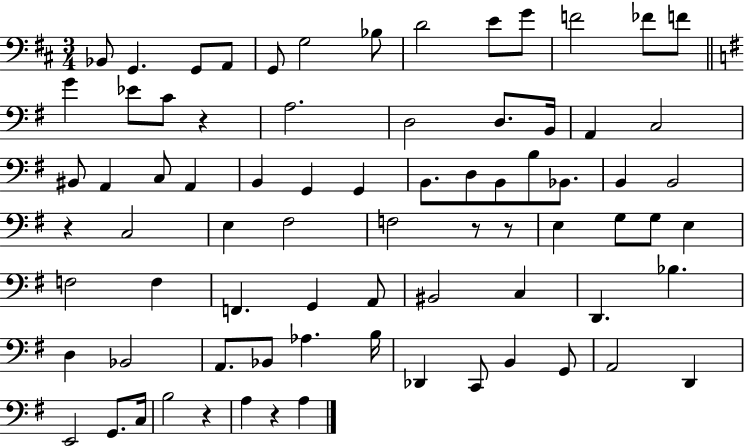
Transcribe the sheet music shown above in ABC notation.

X:1
T:
M:3/4
L:1/8
K:D clef=bass
_B,, G,,3 G,, A,, | G,, G,4 _B, | D4 E G | =F4 _F =F ||
K:G clef=bass
G2 _E C z2 | A,6 | D,4 D,3/2 B,,/2 | A,,2 C,4 |
^B,, A,,2 C, A,,2 | B,,2 G,,2 G,,2 | B,,3/2 D, B,, B, _B,,3/2 | B,,2 B,,4 |
z2 C,4 | E,2 F,4 | =F,4 z z | E,2 G, G, E,2 |
=F,4 =F,2 | =F,,3 G,,2 A,, | ^B,,4 C,2 | D,,3 _B,3 |
D,2 _B,,4 | A,,3/2 _B,, _A,3 =B,/2 | _D,,2 C,, B,,2 G,, | A,,4 D,,2 |
E,,4 G,,3/2 C,/2 | B,4 z2 | A,2 z2 A,2 |]